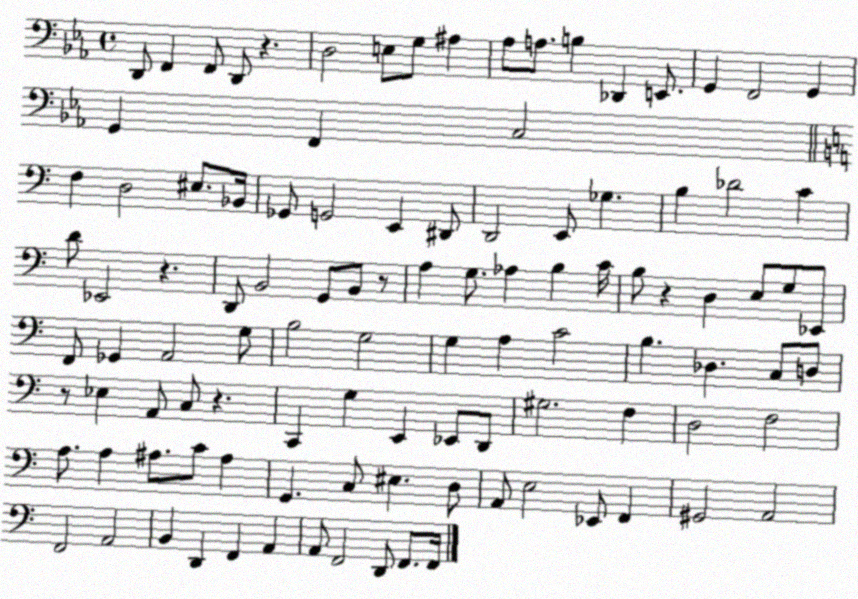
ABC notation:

X:1
T:
M:C
L:1/8
K:Eb clef=bass
D,, F,,2 F,, D,, z3 | D,4 =E, G, ^A,2 | A, =A,3/2 =B,2 _D,,2 =E,,3/2 | G,,2 F,,4 G,,2 |
G,,2 F,,2 C,4 ||
K:C clef=bass
F,2 D,4 ^E,3/2 _B,,/2 | _G,, =G,,4 E,,2 ^D,, | D,,4 E,, _G,3 | B,2 _D4 C2 |
D _E,,4 z3 | D,, B,,4 G,, B,, z | A,2 G,3/2 _A,2 B,2 C/2 | B, z2 D,2 E, G, _E,, |
F,, _G,,2 A,,4 =G, | B,4 G,4 | G,2 A,2 C4 | B,3 _D,3 C, =D, |
z _E,2 A,, C, z3 | C,,2 G,2 E,,2 _E,, D,, | ^G,6 F,2 | D,4 F,4 |
A,3/2 A,2 ^A,3/2 C ^A,2 | G,,3 C, ^E,3 D, | A,, E,4 _E,, F,,2 | ^G,,4 A,,4 |
F,,4 A,,4 | B,,2 D,,2 F,,2 A,,2 | A,, F,,4 D,, F,,3/2 F,,/2 |]